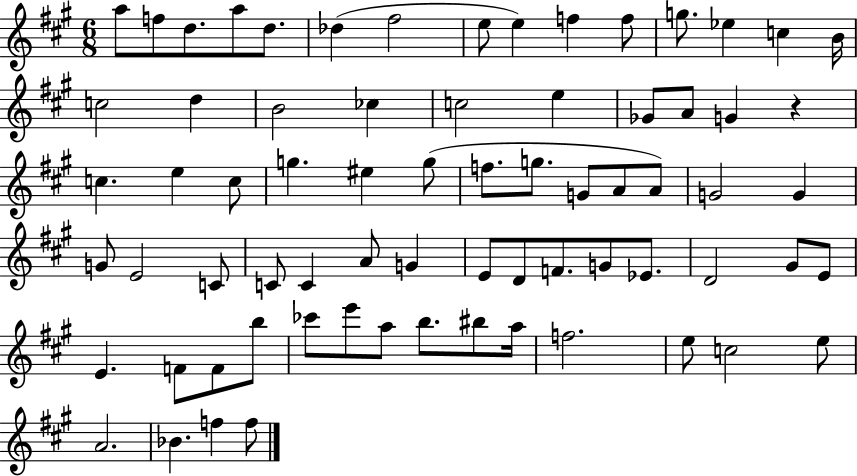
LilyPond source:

{
  \clef treble
  \numericTimeSignature
  \time 6/8
  \key a \major
  a''8 f''8 d''8. a''8 d''8. | des''4( fis''2 | e''8 e''4) f''4 f''8 | g''8. ees''4 c''4 b'16 | \break c''2 d''4 | b'2 ces''4 | c''2 e''4 | ges'8 a'8 g'4 r4 | \break c''4. e''4 c''8 | g''4. eis''4 g''8( | f''8. g''8. g'8 a'8 a'8) | g'2 g'4 | \break g'8 e'2 c'8 | c'8 c'4 a'8 g'4 | e'8 d'8 f'8. g'8 ees'8. | d'2 gis'8 e'8 | \break e'4. f'8 f'8 b''8 | ces'''8 e'''8 a''8 b''8. bis''8 a''16 | f''2. | e''8 c''2 e''8 | \break a'2. | bes'4. f''4 f''8 | \bar "|."
}